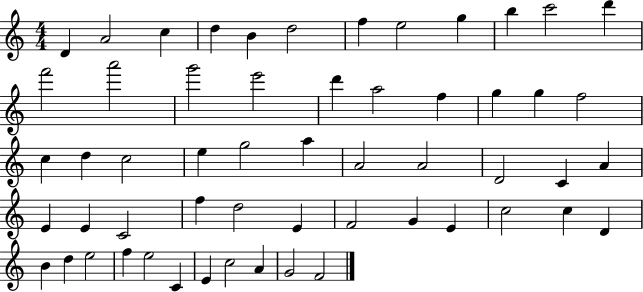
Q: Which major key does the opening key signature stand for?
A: C major